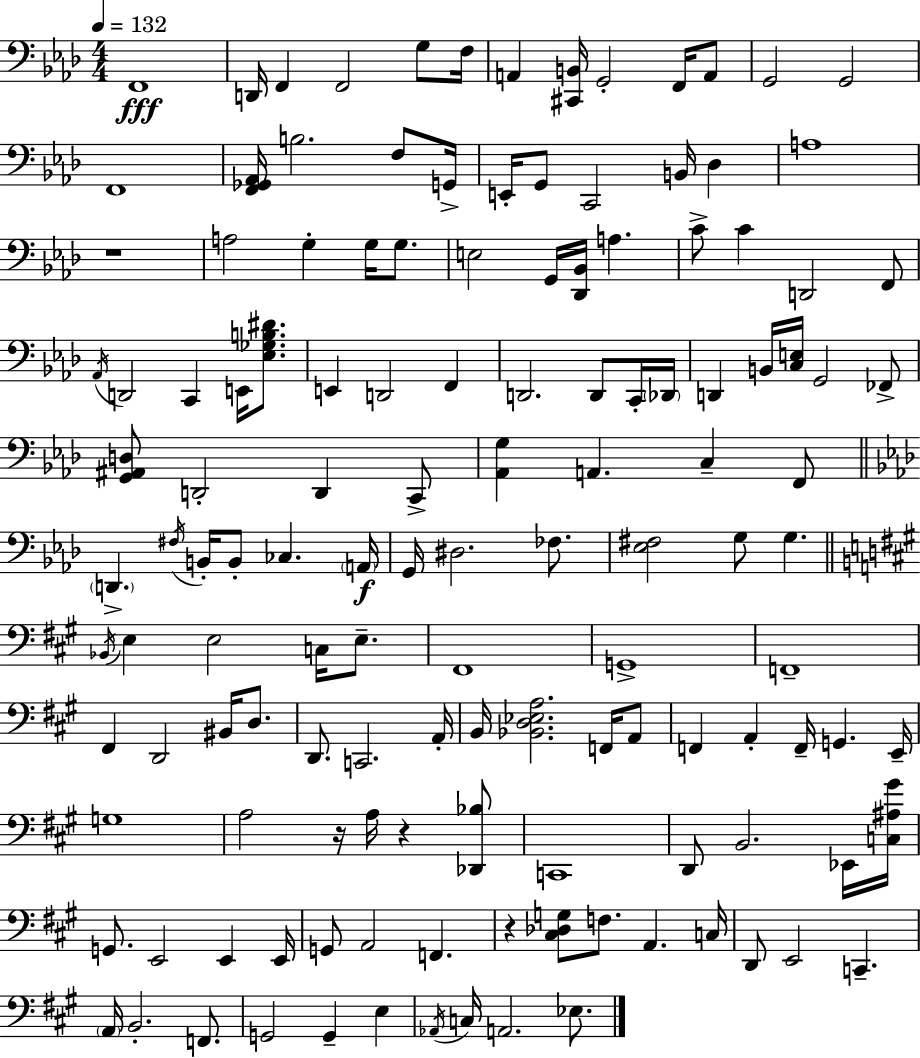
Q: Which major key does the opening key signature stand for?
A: Ab major